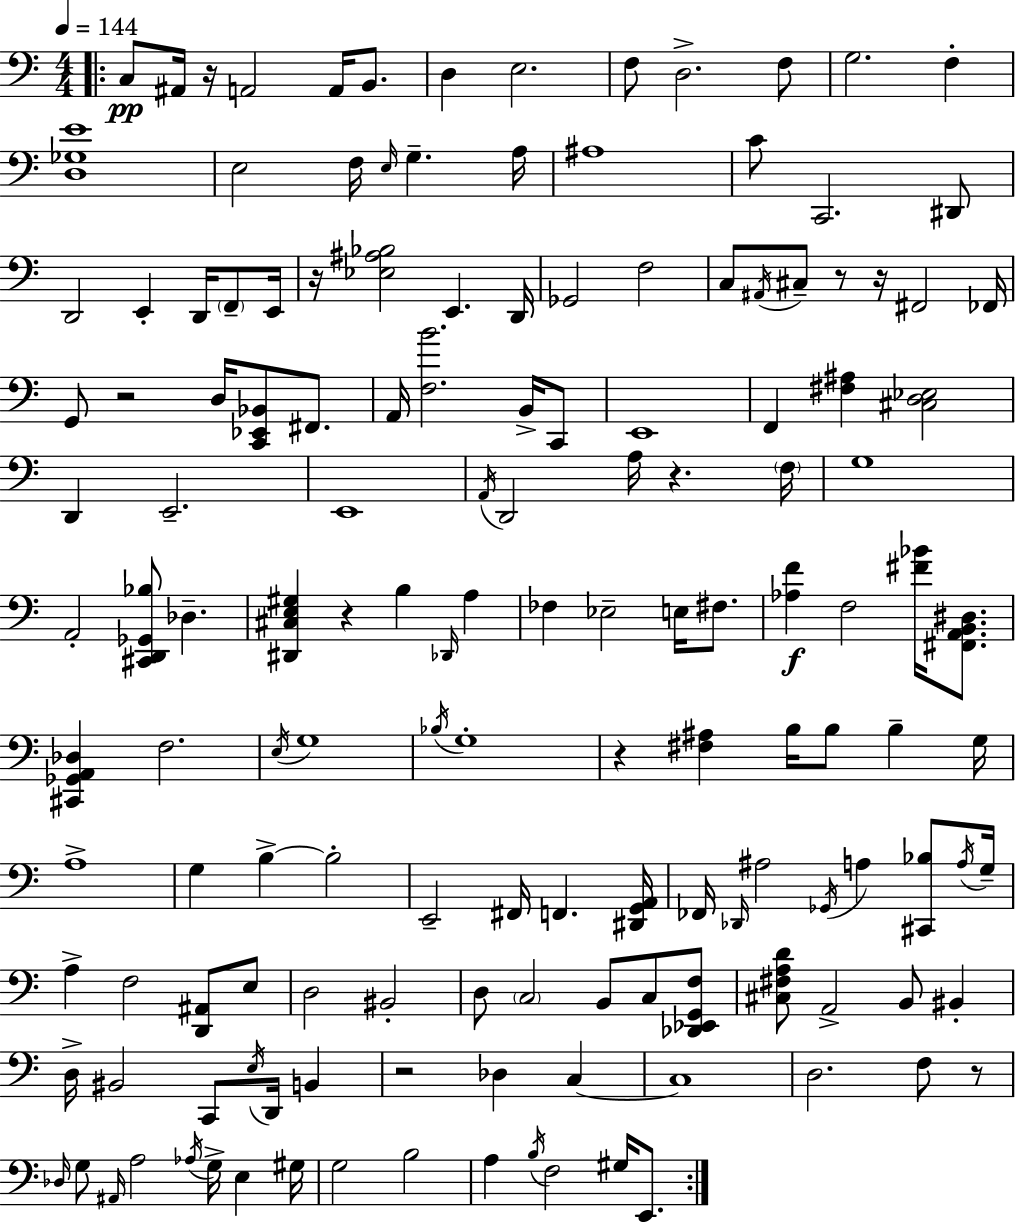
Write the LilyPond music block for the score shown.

{
  \clef bass
  \numericTimeSignature
  \time 4/4
  \key a \minor
  \tempo 4 = 144
  \repeat volta 2 { \bar ".|:" c8\pp ais,16 r16 a,2 a,16 b,8. | d4 e2. | f8 d2.-> f8 | g2. f4-. | \break <d ges e'>1 | e2 f16 \grace { e16 } g4.-- a16 | ais1 | c'8 c,2. dis,8 | \break d,2 e,4-. d,16 \parenthesize f,8-- e,16 | r16 <ees ais bes>2 e,4. d,16 | ges,2 f2 | c8 \acciaccatura { ais,16 } cis8-- r8 r16 fis,2 fes,16 | \break g,8 r2 d16 <c, ees, bes,>8 fis,8. | a,16 <f b'>2. b,16-> c,8 | e,1 | f,4 <fis ais>4 <cis d ees>2 | \break d,4 e,2.-- | e,1 | \acciaccatura { a,16 } d,2 a16 r4. \parenthesize f16 | g1 | \break a,2-. <cis, d, ges, bes>8 des4.-- | <dis, cis e gis>4 r4 b4 \grace { des,16 } a4 | fes4 ees2-- e16 fis8. | <aes f'>4\f f2 <fis' bes'>16 <fis, a, b, dis>8. | \break <cis, ges, a, des>4 f2. | \acciaccatura { e16 } g1 | \acciaccatura { bes16 } g1-. | r4 <fis ais>4 b16 b8 b4-- g16 | \break a1-> | g4 b4->~ b2-. | e,2-- fis,16 f,4. <dis, g, a,>16 | fes,16 \grace { des,16 } ais2 \acciaccatura { ges,16 } a4 <cis, bes>8 \acciaccatura { a16 } g16-- | \break a4-> f2 <d, ais,>8 e8 | d2 bis,2-. | d8 \parenthesize c2 b,8 c8 <des, ees, g, f>8 | <cis fis a d'>8 a,2-> b,8 bis,4-. | \break d16-> bis,2 c,8 \acciaccatura { e16 } d,16 b,4 | r2 des4 c4~ | c1 | d2. f8 r8 | \break \grace { des16 } g8 \grace { ais,16 } a2 \acciaccatura { aes16 } g16-> e4 gis16 | g2 b2 | a4 \acciaccatura { b16 } f2 gis16 e,8. | }
}